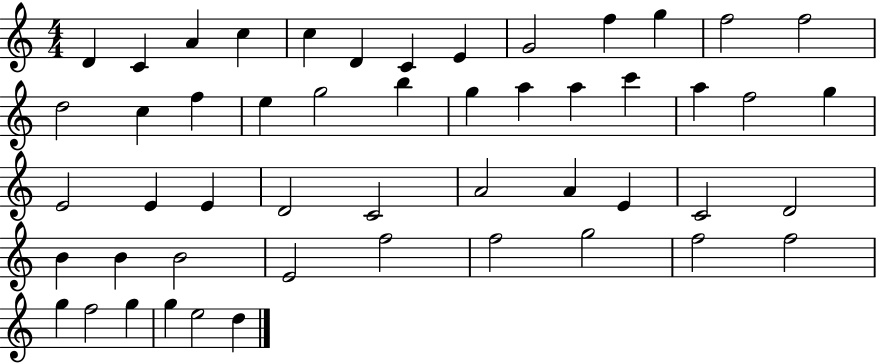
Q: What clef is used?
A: treble